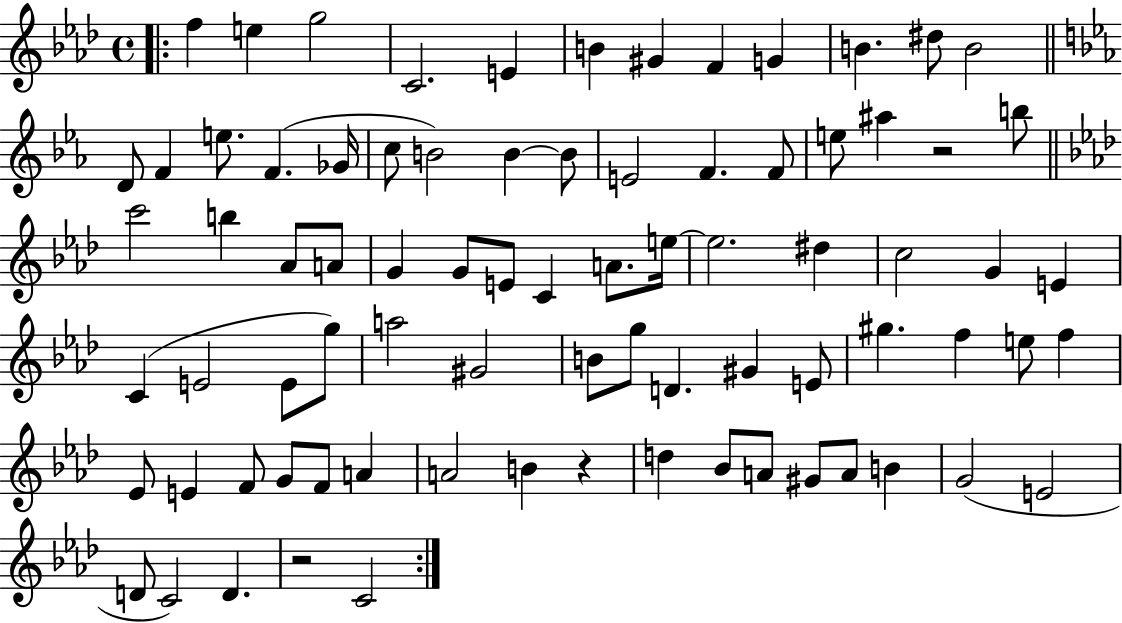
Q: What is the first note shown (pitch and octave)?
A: F5